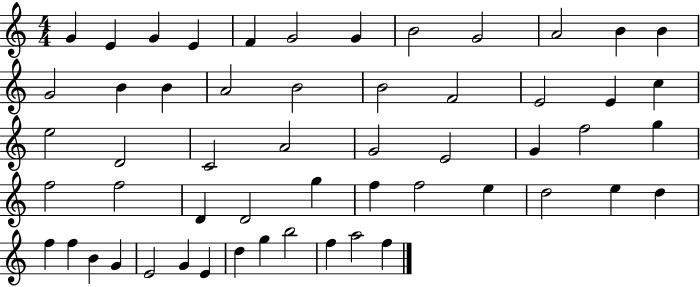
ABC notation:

X:1
T:
M:4/4
L:1/8
K:C
G2 E2 G2 E2 | F2 G4 G2 | B4 G4 | A4 B2 B2 |
G4 B2 B2 | A4 B4 | B4 F4 | E4 E2 c2 |
e4 D4 | C4 A4 | G4 E4 | G2 f4 g2 |
f4 f4 | D2 D4 g2 | f2 f4 e2 | d4 e2 d2 |
f2 f2 B2 G2 | E4 G2 E2 | d2 g2 b4 | f2 a4 f2 |]